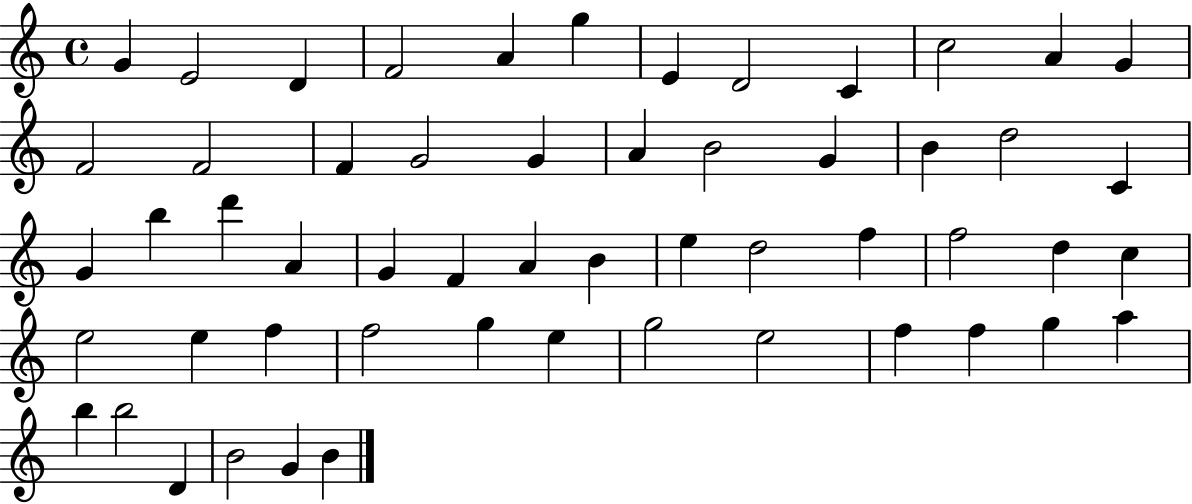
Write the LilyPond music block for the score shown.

{
  \clef treble
  \time 4/4
  \defaultTimeSignature
  \key c \major
  g'4 e'2 d'4 | f'2 a'4 g''4 | e'4 d'2 c'4 | c''2 a'4 g'4 | \break f'2 f'2 | f'4 g'2 g'4 | a'4 b'2 g'4 | b'4 d''2 c'4 | \break g'4 b''4 d'''4 a'4 | g'4 f'4 a'4 b'4 | e''4 d''2 f''4 | f''2 d''4 c''4 | \break e''2 e''4 f''4 | f''2 g''4 e''4 | g''2 e''2 | f''4 f''4 g''4 a''4 | \break b''4 b''2 d'4 | b'2 g'4 b'4 | \bar "|."
}